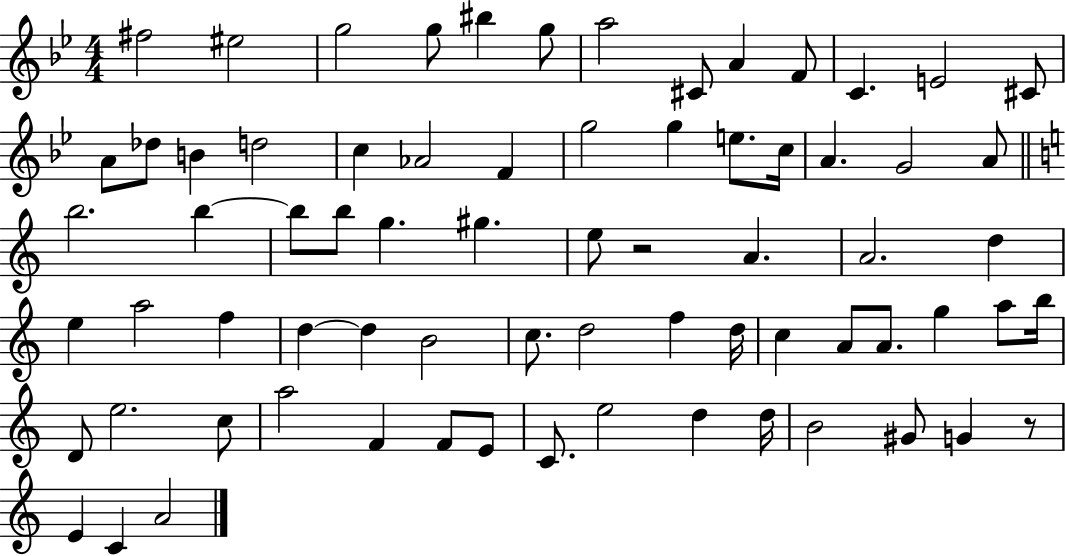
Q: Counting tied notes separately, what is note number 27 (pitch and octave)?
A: A4